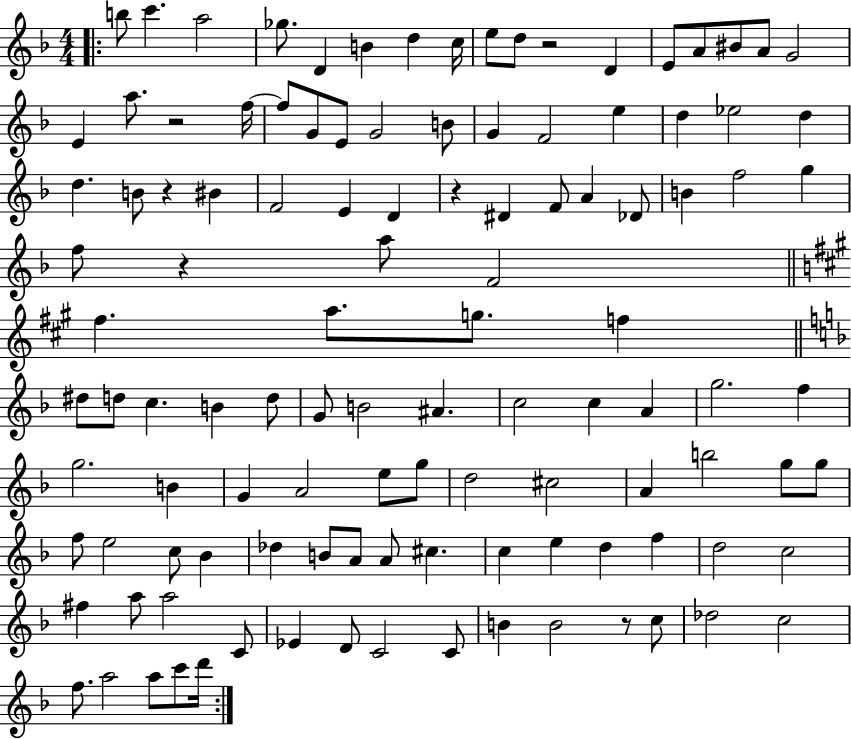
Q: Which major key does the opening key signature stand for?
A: F major